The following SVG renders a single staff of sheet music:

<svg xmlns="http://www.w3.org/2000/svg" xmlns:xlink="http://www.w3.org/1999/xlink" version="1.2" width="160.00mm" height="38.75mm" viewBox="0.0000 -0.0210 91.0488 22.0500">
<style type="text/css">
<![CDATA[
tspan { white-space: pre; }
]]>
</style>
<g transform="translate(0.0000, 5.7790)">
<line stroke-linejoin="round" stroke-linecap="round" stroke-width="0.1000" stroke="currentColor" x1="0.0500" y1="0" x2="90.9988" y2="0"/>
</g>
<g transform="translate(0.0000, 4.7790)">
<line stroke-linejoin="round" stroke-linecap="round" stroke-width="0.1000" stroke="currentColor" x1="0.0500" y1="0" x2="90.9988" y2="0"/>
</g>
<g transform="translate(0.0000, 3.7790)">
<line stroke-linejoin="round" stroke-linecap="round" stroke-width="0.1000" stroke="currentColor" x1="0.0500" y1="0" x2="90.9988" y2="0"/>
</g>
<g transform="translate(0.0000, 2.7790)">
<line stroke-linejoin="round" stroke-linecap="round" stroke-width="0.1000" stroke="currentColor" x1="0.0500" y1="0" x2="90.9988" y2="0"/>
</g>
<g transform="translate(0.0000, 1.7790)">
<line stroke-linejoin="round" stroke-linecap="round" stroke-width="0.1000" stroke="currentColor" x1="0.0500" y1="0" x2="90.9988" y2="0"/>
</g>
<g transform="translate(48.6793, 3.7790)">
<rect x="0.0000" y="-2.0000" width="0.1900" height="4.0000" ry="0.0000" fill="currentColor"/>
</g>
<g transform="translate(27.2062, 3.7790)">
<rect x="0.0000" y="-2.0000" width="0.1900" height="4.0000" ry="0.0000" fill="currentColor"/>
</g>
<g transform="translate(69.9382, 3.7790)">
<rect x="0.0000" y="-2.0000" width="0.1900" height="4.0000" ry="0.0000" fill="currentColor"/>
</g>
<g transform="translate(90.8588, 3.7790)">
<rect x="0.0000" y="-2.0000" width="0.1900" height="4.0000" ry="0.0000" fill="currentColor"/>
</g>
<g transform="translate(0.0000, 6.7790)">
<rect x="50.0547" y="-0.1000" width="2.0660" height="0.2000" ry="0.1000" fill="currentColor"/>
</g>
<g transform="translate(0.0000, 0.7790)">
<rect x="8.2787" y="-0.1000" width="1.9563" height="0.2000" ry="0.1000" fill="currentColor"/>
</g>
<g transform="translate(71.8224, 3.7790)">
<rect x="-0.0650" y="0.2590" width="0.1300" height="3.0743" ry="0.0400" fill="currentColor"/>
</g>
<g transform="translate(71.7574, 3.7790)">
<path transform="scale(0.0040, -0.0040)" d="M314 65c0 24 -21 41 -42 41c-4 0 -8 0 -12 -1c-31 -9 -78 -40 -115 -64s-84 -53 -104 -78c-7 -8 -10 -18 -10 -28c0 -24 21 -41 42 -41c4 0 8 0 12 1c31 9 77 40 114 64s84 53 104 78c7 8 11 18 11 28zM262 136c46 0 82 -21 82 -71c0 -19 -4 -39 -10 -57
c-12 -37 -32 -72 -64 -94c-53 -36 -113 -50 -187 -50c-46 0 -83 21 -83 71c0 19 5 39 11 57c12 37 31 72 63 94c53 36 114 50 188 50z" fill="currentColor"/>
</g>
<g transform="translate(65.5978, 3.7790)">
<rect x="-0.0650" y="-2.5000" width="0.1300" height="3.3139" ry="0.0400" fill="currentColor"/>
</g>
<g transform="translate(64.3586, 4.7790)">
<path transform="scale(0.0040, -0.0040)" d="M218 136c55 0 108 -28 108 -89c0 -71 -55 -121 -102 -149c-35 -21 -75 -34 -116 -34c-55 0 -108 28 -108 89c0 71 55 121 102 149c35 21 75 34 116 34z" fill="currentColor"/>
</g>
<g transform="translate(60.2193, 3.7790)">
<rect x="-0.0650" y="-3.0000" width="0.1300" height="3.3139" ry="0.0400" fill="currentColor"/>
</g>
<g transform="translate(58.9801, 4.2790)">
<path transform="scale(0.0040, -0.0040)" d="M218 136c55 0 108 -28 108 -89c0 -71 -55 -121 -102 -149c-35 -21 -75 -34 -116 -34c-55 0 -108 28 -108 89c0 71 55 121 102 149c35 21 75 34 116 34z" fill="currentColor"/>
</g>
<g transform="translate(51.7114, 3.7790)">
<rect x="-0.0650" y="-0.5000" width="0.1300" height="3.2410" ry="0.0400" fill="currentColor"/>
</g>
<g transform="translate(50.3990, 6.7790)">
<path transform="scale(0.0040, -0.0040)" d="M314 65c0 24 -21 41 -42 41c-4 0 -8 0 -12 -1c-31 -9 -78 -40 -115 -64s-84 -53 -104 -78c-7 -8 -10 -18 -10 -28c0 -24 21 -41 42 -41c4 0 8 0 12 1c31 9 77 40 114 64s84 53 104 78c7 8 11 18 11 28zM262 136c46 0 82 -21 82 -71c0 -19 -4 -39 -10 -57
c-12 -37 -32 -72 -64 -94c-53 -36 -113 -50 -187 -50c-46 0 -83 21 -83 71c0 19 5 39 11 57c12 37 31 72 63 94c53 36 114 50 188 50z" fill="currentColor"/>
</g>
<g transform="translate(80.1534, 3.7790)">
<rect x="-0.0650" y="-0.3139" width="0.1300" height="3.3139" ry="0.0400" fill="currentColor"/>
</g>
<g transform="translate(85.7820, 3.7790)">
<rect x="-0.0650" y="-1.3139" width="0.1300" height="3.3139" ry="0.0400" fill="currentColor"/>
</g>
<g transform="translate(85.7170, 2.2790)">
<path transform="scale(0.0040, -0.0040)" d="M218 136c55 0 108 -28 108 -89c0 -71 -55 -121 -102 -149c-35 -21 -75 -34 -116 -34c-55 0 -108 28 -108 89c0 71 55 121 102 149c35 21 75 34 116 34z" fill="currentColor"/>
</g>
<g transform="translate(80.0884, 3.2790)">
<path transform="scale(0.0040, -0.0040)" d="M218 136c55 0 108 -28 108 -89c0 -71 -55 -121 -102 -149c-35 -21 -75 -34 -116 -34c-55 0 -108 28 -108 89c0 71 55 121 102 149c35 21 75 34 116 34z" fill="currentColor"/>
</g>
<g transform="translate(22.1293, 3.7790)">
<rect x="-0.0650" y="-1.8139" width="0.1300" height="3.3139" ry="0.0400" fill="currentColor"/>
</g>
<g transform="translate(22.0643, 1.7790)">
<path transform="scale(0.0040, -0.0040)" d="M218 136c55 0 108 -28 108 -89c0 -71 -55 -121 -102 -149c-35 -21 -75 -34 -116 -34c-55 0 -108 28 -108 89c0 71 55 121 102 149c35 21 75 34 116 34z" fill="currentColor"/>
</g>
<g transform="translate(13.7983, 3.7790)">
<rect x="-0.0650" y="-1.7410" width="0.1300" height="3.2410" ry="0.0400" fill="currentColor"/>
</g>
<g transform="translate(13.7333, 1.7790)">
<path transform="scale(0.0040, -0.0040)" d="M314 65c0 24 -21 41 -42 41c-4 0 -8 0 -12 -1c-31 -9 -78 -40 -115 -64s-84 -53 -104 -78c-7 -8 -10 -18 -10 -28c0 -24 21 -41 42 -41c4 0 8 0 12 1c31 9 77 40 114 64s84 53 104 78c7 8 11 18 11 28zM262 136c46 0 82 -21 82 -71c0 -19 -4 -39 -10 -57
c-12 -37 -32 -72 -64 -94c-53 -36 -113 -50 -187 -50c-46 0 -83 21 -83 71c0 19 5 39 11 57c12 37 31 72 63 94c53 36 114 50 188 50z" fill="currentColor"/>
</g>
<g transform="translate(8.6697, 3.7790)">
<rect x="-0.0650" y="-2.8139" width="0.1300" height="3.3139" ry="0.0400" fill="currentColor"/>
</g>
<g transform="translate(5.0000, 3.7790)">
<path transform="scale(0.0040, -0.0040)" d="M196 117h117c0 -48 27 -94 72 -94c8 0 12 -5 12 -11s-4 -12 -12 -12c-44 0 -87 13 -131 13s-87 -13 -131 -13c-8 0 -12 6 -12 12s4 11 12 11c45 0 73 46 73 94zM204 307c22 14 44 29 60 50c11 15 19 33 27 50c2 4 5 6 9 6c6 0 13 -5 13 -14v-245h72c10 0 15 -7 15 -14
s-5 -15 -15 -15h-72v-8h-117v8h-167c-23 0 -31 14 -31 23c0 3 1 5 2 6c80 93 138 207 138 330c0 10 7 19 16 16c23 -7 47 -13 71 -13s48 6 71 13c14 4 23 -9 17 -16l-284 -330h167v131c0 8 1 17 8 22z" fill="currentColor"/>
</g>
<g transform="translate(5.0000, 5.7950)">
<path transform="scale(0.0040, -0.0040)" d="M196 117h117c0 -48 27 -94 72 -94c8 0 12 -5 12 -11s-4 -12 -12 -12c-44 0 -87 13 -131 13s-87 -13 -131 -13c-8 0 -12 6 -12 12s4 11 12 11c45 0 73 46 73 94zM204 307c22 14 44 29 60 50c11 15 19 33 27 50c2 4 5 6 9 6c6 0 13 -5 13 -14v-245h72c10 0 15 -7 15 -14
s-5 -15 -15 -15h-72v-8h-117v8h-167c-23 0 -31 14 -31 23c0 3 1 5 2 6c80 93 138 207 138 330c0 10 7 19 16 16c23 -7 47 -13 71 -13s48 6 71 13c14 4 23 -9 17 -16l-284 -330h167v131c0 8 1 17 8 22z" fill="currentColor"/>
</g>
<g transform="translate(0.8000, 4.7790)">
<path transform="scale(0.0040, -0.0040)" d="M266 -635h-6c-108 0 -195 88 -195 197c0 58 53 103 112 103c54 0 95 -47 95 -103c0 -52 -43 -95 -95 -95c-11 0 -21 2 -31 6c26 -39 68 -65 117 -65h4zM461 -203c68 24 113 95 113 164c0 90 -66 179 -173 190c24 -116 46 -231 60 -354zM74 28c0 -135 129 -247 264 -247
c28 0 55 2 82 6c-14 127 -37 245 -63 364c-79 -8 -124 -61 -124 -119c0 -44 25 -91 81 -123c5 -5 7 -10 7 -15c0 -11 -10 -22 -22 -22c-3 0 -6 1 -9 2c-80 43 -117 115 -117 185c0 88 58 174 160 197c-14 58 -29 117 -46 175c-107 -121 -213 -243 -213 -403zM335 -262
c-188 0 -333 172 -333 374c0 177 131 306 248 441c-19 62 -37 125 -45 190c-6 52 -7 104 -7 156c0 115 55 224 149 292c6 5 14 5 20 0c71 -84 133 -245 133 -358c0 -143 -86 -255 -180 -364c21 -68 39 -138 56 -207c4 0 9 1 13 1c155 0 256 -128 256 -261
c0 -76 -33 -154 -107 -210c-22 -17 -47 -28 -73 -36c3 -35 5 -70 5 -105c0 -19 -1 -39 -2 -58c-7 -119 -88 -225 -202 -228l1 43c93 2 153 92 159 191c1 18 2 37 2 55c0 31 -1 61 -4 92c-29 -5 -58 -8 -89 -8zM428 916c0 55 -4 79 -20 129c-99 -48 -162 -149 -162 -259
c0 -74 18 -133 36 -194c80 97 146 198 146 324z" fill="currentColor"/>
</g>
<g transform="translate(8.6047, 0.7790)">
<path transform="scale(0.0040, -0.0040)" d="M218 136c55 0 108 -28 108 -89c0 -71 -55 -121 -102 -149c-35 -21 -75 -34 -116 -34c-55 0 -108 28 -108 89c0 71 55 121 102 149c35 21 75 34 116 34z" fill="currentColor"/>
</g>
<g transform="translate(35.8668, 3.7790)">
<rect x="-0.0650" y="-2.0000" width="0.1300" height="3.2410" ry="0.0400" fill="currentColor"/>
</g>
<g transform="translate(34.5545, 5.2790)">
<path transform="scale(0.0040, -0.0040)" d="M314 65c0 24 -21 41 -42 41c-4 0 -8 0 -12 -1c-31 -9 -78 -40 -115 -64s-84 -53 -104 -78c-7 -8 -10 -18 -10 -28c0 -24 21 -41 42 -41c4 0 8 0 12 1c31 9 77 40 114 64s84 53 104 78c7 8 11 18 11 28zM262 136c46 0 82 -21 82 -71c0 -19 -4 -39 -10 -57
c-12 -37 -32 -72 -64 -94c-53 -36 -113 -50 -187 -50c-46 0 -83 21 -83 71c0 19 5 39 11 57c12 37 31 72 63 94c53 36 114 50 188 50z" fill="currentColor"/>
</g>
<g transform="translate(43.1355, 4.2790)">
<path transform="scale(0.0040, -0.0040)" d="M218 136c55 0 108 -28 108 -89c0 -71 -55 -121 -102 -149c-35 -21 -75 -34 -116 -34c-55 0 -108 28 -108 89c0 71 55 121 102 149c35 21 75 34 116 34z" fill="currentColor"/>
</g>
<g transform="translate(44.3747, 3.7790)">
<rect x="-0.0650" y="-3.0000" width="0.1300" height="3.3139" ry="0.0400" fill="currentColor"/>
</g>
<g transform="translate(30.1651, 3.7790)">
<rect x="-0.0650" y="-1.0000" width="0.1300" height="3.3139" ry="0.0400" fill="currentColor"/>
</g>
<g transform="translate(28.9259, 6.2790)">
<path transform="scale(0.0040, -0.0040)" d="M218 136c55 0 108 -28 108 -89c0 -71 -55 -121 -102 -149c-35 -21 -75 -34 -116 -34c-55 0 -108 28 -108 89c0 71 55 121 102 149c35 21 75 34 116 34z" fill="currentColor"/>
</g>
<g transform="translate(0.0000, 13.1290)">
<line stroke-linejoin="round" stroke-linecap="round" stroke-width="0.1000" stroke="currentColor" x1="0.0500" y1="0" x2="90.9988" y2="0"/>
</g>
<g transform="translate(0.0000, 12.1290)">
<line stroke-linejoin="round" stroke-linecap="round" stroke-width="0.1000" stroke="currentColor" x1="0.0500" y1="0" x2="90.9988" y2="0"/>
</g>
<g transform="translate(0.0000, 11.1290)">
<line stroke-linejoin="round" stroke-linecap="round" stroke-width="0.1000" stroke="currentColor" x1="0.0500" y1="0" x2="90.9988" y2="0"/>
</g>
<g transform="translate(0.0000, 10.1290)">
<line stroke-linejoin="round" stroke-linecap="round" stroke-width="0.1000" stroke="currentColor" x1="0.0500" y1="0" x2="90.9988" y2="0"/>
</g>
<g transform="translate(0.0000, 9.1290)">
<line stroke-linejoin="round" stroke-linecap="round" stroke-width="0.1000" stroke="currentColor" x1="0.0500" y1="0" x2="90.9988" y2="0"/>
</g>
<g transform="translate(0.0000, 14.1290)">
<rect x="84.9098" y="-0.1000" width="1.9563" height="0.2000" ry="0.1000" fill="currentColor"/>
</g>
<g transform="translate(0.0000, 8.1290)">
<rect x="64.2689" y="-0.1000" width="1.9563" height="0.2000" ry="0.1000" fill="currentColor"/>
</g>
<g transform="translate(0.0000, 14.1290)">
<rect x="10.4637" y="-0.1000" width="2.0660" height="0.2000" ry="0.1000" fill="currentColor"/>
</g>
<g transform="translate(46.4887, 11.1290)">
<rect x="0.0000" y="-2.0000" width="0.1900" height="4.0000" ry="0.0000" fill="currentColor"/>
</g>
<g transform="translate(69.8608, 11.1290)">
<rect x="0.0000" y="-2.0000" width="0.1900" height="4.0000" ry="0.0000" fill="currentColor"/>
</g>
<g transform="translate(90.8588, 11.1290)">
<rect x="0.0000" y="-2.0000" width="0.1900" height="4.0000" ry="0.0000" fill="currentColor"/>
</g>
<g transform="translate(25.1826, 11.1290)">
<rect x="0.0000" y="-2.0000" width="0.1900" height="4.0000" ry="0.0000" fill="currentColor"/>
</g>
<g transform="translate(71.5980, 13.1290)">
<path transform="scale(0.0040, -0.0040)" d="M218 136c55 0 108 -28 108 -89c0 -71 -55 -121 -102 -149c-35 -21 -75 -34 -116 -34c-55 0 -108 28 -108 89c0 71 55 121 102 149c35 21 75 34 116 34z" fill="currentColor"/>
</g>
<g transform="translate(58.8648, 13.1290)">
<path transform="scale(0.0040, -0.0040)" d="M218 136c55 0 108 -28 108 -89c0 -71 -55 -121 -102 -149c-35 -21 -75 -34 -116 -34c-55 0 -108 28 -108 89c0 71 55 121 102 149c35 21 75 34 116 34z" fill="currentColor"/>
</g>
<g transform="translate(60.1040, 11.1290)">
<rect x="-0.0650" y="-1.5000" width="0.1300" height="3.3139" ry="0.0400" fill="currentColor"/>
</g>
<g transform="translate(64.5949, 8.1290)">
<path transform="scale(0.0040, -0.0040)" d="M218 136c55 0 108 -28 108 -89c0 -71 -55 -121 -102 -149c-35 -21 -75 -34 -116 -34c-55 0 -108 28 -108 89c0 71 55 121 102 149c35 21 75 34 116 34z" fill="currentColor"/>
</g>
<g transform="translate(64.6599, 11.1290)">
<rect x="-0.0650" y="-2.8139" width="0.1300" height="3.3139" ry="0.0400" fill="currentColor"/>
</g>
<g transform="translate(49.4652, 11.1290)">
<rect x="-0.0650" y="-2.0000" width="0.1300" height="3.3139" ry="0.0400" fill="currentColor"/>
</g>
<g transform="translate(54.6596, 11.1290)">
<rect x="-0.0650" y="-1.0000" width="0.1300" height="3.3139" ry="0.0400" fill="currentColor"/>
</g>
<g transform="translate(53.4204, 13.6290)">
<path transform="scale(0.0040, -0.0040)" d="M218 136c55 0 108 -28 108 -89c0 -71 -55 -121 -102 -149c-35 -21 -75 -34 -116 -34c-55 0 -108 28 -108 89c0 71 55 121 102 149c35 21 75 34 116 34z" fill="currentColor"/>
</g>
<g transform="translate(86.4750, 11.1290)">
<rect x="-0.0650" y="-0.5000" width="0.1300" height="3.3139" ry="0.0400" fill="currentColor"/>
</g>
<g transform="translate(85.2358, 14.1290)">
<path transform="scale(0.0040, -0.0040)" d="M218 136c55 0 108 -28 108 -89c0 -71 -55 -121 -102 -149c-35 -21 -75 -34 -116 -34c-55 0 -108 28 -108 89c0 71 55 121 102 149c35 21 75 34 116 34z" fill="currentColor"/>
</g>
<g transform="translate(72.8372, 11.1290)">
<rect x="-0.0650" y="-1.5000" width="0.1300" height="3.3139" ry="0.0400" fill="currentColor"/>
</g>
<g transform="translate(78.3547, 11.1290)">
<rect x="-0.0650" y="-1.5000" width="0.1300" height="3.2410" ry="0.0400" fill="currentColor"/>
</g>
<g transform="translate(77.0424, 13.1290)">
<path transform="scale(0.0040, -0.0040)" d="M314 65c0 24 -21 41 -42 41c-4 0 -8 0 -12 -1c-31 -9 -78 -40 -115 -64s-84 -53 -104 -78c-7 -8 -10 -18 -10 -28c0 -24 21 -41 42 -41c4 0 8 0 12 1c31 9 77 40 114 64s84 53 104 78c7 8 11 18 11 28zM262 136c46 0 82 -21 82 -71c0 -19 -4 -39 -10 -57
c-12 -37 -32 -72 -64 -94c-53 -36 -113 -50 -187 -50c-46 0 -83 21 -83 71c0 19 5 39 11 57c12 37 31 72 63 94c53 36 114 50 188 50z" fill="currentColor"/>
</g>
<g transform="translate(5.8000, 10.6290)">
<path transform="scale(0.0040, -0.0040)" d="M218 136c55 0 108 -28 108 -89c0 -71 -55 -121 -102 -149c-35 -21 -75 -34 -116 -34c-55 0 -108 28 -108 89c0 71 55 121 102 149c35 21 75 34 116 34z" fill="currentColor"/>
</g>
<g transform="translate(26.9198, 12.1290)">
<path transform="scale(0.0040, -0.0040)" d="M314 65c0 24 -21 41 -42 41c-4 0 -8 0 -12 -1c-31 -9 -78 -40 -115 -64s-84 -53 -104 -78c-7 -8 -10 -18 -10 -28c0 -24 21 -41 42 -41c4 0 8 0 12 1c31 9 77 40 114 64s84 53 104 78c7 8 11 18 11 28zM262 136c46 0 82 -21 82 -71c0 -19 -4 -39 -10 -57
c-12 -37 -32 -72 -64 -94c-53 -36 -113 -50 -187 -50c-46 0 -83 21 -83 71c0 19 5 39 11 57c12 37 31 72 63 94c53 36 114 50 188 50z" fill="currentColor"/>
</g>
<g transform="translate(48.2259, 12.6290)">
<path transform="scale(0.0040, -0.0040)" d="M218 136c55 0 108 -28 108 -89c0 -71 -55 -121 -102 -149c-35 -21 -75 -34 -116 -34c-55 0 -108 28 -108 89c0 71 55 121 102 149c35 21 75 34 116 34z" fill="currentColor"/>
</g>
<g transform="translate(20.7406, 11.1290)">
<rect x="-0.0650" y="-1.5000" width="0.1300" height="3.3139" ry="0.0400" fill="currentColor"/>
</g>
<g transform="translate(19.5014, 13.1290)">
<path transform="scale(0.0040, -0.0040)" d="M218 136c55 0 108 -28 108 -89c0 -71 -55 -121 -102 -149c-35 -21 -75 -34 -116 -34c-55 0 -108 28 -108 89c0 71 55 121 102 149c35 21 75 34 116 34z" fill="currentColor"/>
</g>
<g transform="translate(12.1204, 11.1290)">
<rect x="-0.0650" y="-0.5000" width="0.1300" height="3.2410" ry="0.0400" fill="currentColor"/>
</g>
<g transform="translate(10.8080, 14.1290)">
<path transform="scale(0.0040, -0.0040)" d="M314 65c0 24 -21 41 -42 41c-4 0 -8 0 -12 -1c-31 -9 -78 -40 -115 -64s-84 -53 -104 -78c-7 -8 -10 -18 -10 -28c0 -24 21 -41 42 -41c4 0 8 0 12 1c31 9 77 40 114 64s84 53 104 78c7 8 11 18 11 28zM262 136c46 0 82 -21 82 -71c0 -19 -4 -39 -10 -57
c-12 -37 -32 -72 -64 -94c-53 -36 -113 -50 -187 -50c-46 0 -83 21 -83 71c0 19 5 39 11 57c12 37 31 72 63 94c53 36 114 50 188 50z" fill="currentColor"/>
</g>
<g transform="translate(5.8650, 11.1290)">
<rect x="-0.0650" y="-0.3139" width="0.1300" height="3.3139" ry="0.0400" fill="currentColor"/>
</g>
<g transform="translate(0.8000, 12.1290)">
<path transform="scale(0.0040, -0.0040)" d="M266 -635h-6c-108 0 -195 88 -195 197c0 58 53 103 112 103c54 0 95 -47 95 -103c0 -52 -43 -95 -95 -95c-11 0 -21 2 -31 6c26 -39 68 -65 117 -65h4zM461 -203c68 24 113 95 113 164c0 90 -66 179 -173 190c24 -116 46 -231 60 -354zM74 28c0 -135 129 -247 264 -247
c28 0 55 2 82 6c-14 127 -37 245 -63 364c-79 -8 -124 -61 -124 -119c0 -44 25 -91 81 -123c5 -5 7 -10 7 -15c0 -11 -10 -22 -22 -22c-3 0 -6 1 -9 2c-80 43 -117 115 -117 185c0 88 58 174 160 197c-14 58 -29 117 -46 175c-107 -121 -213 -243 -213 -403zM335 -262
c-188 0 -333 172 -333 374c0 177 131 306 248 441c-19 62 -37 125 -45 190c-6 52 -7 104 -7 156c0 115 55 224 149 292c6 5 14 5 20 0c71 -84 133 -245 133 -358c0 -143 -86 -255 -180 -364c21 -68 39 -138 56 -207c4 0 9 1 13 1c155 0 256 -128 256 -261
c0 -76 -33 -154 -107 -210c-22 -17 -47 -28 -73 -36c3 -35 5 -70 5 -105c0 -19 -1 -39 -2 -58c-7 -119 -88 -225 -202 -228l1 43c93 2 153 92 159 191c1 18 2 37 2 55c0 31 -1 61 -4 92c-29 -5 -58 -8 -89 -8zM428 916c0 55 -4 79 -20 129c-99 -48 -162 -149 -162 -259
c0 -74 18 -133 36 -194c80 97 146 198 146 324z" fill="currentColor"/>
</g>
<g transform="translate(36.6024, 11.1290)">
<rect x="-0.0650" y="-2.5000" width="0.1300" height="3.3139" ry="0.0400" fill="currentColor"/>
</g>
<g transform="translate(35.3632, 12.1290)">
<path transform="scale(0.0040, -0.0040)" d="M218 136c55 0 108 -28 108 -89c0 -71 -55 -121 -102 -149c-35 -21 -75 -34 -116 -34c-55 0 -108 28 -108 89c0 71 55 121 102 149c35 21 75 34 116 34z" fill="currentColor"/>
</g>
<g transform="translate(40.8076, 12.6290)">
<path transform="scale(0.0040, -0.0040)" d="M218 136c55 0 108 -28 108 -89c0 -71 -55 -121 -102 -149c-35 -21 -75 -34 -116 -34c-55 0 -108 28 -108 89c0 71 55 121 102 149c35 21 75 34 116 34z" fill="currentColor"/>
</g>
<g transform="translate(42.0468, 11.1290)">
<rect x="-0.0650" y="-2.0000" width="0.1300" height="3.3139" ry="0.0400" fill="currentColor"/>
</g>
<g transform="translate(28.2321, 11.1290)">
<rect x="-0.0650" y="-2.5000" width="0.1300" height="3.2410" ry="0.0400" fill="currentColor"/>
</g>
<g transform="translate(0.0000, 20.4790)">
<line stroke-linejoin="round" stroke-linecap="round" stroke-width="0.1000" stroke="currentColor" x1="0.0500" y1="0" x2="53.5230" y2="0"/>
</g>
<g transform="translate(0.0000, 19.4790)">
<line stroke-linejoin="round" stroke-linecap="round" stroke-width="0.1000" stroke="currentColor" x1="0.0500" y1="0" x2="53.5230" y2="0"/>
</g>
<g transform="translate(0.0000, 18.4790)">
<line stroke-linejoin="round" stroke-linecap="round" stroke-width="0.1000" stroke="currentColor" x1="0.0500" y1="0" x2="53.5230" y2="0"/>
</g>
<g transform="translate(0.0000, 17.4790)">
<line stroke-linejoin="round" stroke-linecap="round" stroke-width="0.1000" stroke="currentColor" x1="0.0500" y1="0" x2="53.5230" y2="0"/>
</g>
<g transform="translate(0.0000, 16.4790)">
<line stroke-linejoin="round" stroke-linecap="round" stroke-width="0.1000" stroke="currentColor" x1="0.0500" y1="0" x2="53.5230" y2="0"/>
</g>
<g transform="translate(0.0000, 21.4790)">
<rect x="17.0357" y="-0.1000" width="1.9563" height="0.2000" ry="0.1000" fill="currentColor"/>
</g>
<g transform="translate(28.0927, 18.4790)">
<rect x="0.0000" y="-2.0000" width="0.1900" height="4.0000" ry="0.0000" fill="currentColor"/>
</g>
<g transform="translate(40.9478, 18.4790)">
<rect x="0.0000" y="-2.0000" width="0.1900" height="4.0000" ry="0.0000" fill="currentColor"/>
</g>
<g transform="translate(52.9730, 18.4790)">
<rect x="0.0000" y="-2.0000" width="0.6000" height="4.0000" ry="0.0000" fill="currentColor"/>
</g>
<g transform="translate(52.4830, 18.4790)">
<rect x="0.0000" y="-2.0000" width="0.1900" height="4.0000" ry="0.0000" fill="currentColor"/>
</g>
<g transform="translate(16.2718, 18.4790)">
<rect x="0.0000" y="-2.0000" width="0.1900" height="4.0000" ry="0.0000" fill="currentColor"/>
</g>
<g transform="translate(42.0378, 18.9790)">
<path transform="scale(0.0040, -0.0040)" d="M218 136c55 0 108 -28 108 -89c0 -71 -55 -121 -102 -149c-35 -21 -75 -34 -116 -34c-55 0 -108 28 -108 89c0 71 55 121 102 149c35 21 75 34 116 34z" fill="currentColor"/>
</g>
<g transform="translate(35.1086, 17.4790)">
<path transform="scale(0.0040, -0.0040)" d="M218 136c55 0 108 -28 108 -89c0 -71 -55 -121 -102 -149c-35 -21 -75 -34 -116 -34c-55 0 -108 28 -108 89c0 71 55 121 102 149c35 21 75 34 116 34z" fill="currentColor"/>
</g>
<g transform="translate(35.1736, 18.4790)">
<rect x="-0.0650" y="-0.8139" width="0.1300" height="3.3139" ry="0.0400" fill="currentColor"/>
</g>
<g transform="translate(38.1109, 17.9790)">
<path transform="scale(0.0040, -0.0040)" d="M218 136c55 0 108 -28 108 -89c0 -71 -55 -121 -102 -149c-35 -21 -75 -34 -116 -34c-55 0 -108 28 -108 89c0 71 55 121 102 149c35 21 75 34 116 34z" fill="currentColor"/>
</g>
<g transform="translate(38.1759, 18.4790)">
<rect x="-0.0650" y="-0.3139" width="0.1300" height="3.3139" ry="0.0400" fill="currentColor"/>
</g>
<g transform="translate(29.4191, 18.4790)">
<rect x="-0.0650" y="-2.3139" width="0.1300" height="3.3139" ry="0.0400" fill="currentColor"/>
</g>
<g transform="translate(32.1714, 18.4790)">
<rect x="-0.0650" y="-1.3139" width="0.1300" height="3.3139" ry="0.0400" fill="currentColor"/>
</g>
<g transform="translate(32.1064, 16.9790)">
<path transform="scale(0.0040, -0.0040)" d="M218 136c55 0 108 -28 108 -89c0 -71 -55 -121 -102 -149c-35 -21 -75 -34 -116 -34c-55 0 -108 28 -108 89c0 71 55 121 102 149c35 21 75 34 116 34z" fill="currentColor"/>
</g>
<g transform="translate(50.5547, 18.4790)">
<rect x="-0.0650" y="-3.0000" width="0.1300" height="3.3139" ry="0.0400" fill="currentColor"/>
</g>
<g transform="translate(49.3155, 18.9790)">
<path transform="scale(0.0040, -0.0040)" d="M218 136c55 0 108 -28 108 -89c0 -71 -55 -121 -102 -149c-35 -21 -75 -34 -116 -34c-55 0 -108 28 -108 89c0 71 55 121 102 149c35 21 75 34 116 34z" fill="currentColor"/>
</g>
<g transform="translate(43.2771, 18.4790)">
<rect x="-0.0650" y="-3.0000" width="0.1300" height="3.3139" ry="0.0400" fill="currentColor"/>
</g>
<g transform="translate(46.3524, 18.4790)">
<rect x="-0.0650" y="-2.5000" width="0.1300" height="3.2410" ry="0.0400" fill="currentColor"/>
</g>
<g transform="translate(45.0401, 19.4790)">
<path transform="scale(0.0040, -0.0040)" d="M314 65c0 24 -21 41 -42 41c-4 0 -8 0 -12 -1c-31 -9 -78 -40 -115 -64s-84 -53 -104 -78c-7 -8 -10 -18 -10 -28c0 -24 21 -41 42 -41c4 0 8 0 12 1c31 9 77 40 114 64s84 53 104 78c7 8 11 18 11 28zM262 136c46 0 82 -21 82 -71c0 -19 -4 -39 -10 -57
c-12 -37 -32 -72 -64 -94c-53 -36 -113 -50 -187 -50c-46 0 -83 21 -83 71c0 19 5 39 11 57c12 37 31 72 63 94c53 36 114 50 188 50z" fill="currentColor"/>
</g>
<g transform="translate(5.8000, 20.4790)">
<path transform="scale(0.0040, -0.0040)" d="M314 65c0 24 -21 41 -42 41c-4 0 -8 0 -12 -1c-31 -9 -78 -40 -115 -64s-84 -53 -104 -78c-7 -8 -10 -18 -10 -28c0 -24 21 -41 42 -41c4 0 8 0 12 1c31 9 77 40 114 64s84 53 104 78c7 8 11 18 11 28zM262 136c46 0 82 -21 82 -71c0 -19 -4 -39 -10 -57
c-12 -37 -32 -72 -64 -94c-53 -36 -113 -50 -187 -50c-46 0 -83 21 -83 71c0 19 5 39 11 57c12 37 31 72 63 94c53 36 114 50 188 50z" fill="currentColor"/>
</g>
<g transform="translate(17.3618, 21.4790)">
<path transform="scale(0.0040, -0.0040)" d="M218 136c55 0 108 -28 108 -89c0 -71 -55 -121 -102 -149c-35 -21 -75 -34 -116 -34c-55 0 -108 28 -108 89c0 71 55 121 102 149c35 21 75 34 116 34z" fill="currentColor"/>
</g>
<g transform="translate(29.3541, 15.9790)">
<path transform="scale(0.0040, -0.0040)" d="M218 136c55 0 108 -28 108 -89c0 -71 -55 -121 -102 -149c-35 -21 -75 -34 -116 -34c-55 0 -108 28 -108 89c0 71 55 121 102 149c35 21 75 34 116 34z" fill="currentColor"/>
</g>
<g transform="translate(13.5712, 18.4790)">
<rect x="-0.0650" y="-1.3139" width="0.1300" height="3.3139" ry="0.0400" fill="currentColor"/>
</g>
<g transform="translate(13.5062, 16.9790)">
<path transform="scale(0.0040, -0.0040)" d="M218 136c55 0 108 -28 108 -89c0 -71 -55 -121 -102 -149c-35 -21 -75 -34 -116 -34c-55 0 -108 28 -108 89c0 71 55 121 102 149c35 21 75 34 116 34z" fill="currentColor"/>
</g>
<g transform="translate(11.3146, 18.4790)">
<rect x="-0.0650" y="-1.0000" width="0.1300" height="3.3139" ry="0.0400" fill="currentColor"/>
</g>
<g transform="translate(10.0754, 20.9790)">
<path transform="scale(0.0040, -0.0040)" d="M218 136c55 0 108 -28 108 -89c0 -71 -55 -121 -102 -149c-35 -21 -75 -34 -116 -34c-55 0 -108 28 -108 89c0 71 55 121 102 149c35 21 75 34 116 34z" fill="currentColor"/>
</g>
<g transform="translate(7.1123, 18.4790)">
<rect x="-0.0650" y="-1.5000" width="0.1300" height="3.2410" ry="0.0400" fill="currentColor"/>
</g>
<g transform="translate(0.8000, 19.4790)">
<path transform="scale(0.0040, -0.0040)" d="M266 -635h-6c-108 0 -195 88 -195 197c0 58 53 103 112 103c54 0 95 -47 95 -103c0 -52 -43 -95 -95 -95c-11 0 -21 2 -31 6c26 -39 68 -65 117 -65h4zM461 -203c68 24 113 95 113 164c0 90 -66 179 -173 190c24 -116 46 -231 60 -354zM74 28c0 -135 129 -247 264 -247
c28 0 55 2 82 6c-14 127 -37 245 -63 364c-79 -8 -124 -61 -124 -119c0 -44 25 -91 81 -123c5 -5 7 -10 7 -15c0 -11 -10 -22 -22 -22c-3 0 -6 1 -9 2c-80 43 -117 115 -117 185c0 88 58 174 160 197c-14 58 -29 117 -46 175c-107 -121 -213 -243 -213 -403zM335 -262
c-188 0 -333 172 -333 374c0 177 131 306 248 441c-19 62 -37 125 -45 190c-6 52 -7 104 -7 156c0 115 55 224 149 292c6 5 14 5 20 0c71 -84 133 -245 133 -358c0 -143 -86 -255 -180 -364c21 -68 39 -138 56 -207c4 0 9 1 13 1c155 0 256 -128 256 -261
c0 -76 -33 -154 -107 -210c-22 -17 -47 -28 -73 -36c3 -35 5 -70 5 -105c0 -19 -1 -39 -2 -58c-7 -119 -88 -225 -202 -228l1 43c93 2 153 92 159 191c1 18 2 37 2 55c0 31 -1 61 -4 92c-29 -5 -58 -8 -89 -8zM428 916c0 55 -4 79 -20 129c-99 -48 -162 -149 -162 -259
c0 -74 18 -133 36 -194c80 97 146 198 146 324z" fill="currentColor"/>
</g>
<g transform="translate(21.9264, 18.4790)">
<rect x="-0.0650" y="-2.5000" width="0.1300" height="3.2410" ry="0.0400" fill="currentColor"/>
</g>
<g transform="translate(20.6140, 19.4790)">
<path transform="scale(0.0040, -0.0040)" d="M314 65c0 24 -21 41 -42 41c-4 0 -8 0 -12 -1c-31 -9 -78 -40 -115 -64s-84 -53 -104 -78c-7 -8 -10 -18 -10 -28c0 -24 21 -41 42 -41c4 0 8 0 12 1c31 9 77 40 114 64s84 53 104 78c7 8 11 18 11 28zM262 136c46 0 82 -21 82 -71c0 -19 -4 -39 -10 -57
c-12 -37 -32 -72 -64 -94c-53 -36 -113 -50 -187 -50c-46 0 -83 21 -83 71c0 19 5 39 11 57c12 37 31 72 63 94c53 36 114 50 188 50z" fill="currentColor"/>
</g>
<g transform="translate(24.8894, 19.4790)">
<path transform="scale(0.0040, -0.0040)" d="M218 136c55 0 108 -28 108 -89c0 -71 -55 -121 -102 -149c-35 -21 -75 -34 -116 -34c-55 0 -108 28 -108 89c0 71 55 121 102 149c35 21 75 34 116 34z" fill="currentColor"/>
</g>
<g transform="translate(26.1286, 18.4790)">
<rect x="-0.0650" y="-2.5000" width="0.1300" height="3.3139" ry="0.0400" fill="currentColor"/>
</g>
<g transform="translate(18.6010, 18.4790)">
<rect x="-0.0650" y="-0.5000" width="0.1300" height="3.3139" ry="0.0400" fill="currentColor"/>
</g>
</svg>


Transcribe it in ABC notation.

X:1
T:
M:4/4
L:1/8
K:C
a2 f4 f2 | D2 F4 A2 | C4 A2 G2 | B4 c2 e2 |
c2 C4 E2 | G4 G2 F2 | F2 D2 E2 a2 | E2 E4 C2 |
E4 D2 e2 | C2 G4 G2 | g2 e2 d2 c2 | A2 G4 A2 |]